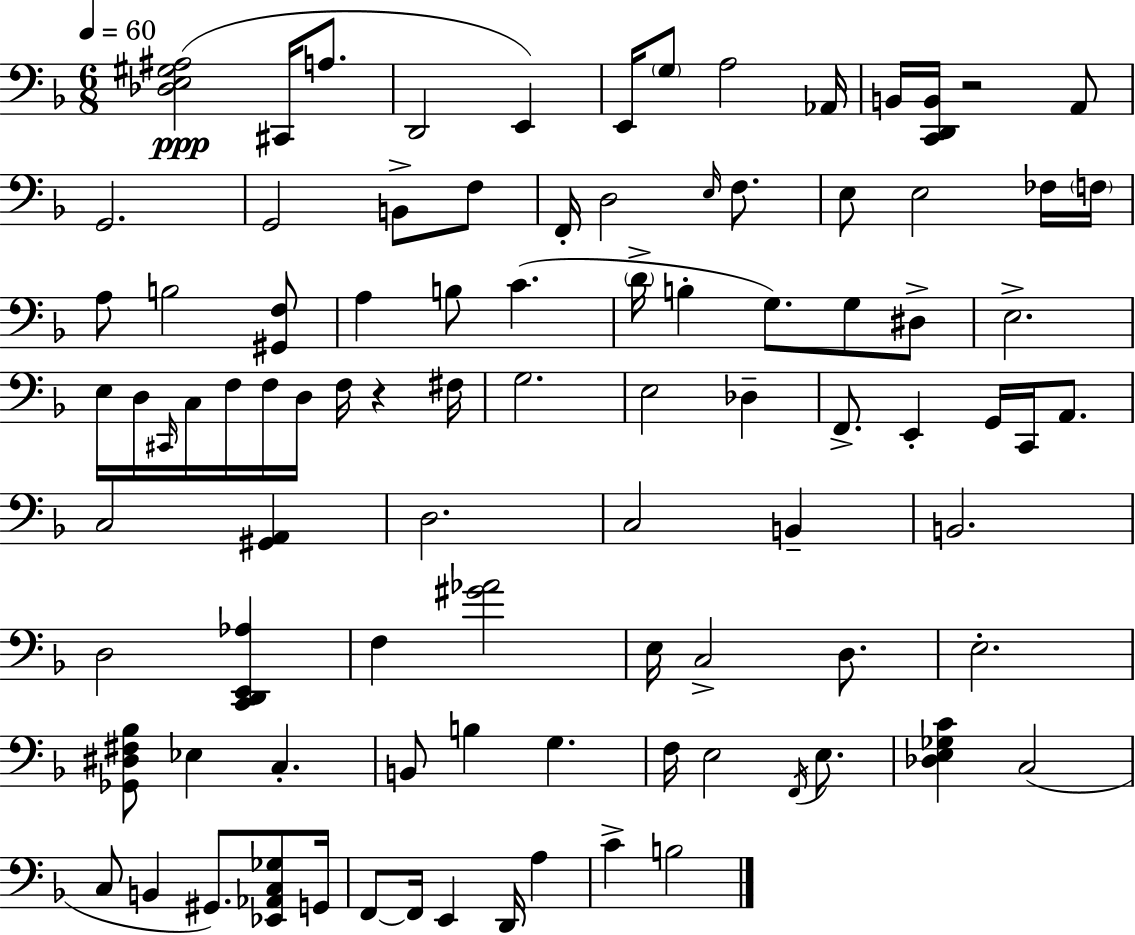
[Db3,E3,G#3,A#3]/h C#2/s A3/e. D2/h E2/q E2/s G3/e A3/h Ab2/s B2/s [C2,D2,B2]/s R/h A2/e G2/h. G2/h B2/e F3/e F2/s D3/h {E3/s} F3/e. E3/e E3/h Fb3/s F3/s A3/e B3/h [G#2,F3]/e A3/q B3/e C4/q. D4/s B3/q G3/e. G3/e D#3/e E3/h. E3/s D3/s {C#2/s} C3/s F3/s F3/s D3/s F3/s R/q F#3/s G3/h. E3/h Db3/q F2/e. E2/q G2/s C2/s A2/e. C3/h [G#2,A2]/q D3/h. C3/h B2/q B2/h. D3/h [C2,D2,E2,Ab3]/q F3/q [G#4,Ab4]/h E3/s C3/h D3/e. E3/h. [Gb2,D#3,F#3,Bb3]/e Eb3/q C3/q. B2/e B3/q G3/q. F3/s E3/h {F2/s} E3/e. [Db3,E3,Gb3,C4]/q C3/h C3/e B2/q G#2/e. [Eb2,Ab2,C3,Gb3]/e G2/s F2/e F2/s E2/q D2/s A3/q C4/q B3/h